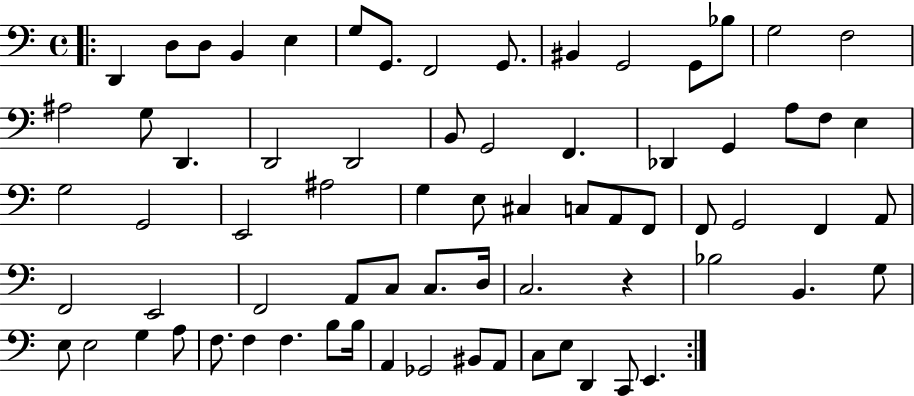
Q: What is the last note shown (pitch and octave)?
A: E2